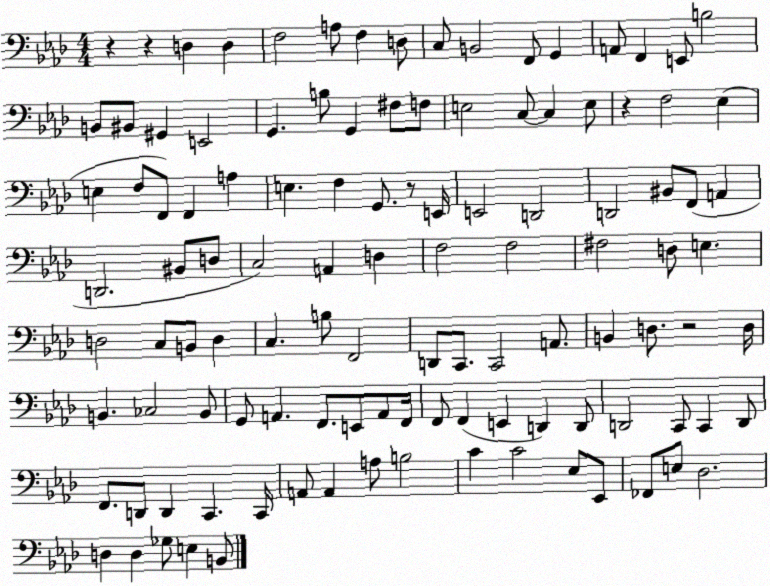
X:1
T:
M:4/4
L:1/8
K:Ab clef=bass
z2 z2 =D,2 =D,2 | F,4 =A, F,2 =D, | C, =B,,4 F,, G,,2 | =A,, F,,2 =E,, =B,4 |
=B,, ^B,, ^G,,2 =E,,4 | G,,3 =B, G,,2 ^F, =F, | =E,4 C,- C,2 =E, | z2 F,4 (E,2 |
=E,2 F, F,,) F,,2 =A,2 | =E,3 F,2 G,,3/2 z =E,,/2 | =E,,4 =D,,4 | =D,,4 ^B,, (F,, =A,,2 |
=D,,6 ^B,, =D, | C,4) =A,,2 =D,2 | F,4 F,4 | ^F,4 =D, =E,3 |
=D,4 C, =B,, =D,2 | C,3 =B, F,,4 | =D,, C,,3/2 C,,4 =A,,3/2 | =B,,2 =D,3/2 z4 =D,/2 |
=B,,3 _C,4 =B,, | G,, =A,,3 F,,3/2 =E,, =A,, F,,/2 | F,, (F,,2 =E,,2 =D,,2) =D,, | =D,,4 C,, C,,2 =D,, |
F,,3/2 =D,, =D,,2 C,,3 C,,/2 | =A,, =A,,2 =A, =B,4 | C2 C4 E, E,, | _F,, =E, D,6 |
=D,2 =D,2 _G, =E,2 =B,, |]